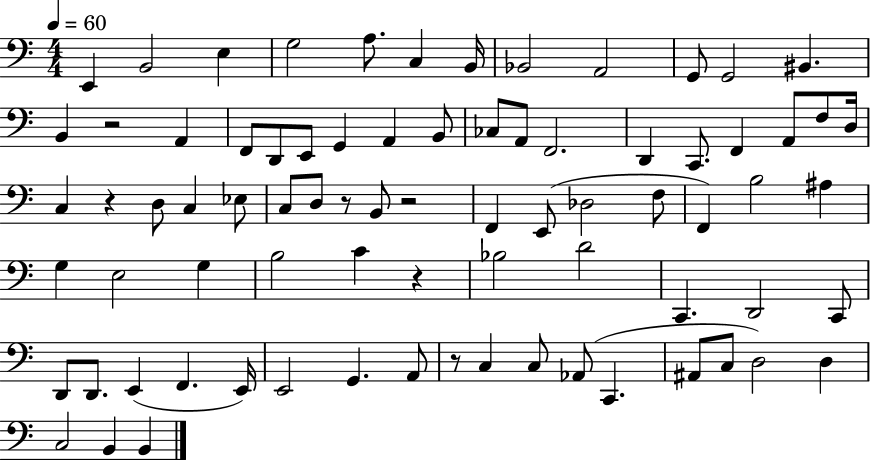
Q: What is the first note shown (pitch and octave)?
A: E2